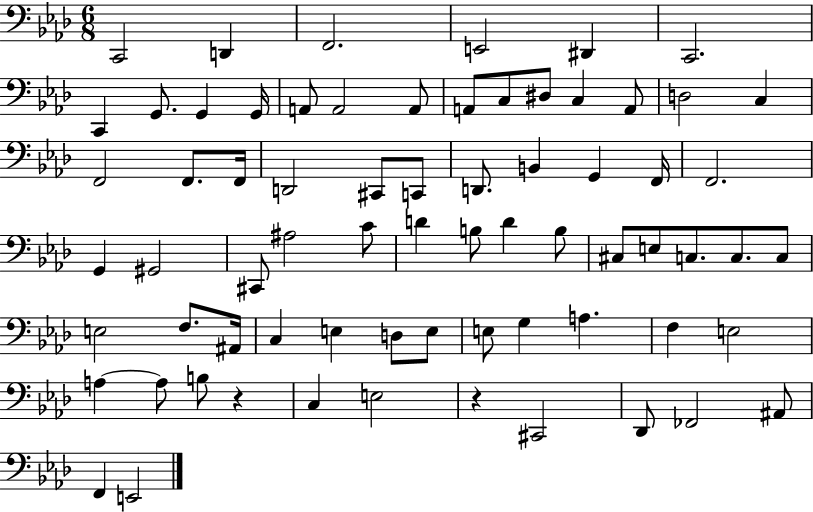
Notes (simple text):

C2/h D2/q F2/h. E2/h D#2/q C2/h. C2/q G2/e. G2/q G2/s A2/e A2/h A2/e A2/e C3/e D#3/e C3/q A2/e D3/h C3/q F2/h F2/e. F2/s D2/h C#2/e C2/e D2/e. B2/q G2/q F2/s F2/h. G2/q G#2/h C#2/e A#3/h C4/e D4/q B3/e D4/q B3/e C#3/e E3/e C3/e. C3/e. C3/e E3/h F3/e. A#2/s C3/q E3/q D3/e E3/e E3/e G3/q A3/q. F3/q E3/h A3/q A3/e B3/e R/q C3/q E3/h R/q C#2/h Db2/e Fb2/h A#2/e F2/q E2/h